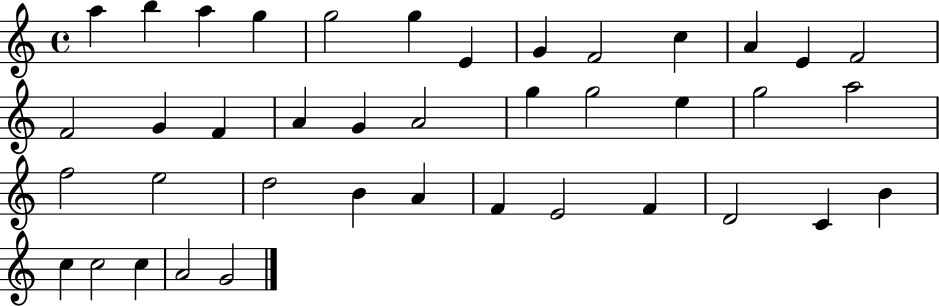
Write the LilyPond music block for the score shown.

{
  \clef treble
  \time 4/4
  \defaultTimeSignature
  \key c \major
  a''4 b''4 a''4 g''4 | g''2 g''4 e'4 | g'4 f'2 c''4 | a'4 e'4 f'2 | \break f'2 g'4 f'4 | a'4 g'4 a'2 | g''4 g''2 e''4 | g''2 a''2 | \break f''2 e''2 | d''2 b'4 a'4 | f'4 e'2 f'4 | d'2 c'4 b'4 | \break c''4 c''2 c''4 | a'2 g'2 | \bar "|."
}